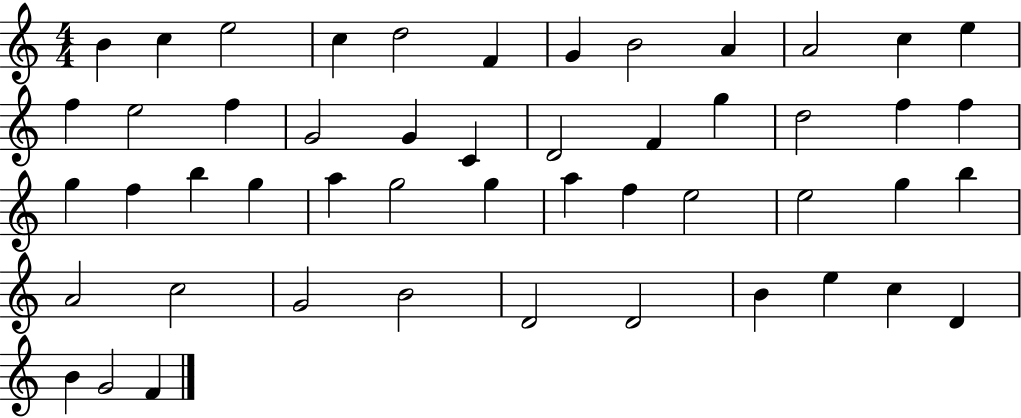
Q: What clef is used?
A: treble